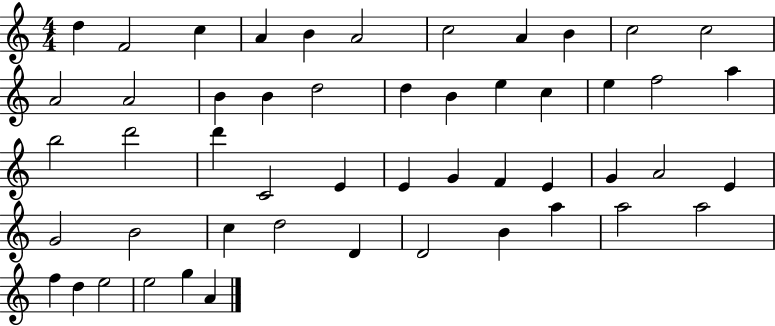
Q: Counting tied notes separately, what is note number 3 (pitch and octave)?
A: C5